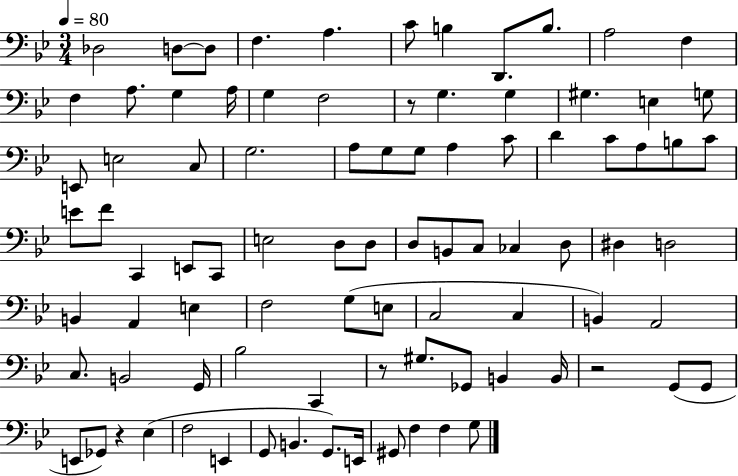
X:1
T:
M:3/4
L:1/8
Q:1/4=80
K:Bb clef=bass
_D,4 =D,- =D, | F,3 A,3 | C =B,2 D,,3/2 =B,3/2 | A,4 F,2 |
F,2 A,3/2 G,2 A,/2 | G,2 F,4 | z G,3 G,2 | ^G,3 =E,2 =G, |
=E,, =E,4 C, | G,6 | A, G, G, A,2 C | D2 C A, =B, C |
=E F C,,2 =E,, C,, | =E,4 D, D, | D, =B,, C, _C,2 D, | ^D,2 =D,4 |
=B,,2 A,,2 =E,2 | F,4 (G, =E, | C,4 C,2 | =B,,2) A,,4 |
C,3/2 =B,,4 G,,/2 | B,4 C,,2 | z ^G,3/2 _G,, =B,,2 =B,,/2 | z4 (G,, G,, |
=E,, _G,,) z2 (_E,2 | F,4 =E,,2 | G,, =B,,3 G,,3/2) =E,,/2 | ^G,, F,2 F,2 =G, |]